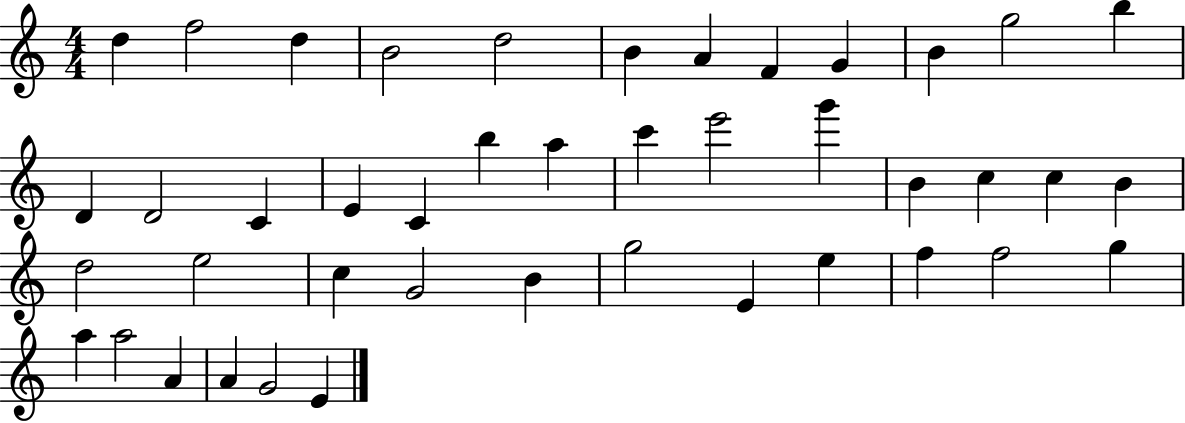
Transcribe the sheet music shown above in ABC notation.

X:1
T:
M:4/4
L:1/8
K:C
d2 f4 d2 | B4 d4 | B2 A2 F2 G2 | B2 g4 b2 |
D2 D4 C2 | E2 C2 b2 a2 | c'2 e'4 g'2 | B2 c2 c2 B2 |
d4 e4 | c2 G4 B2 | g4 E2 e2 | f2 f4 g2 |
a2 a4 A2 | A2 G4 E2 |]